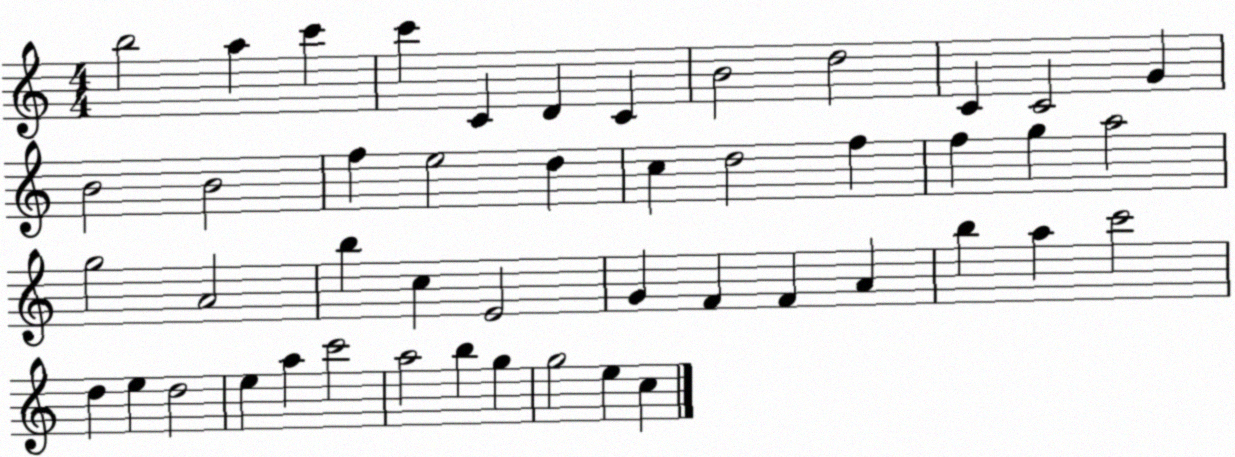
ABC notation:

X:1
T:
M:4/4
L:1/8
K:C
b4 a2 c'2 | c'2 C2 D2 C2 | B4 d4 | C2 C4 G2 |
B4 B4 | f2 e4 d2 | c2 d4 f2 | f2 g2 a4 |
g4 A4 | b2 c2 E4 | G2 F2 F2 A2 | b2 a2 c'4 |
d2 e2 d4 | e2 a2 c'4 | a4 b2 g2 | g4 e2 c2 |]